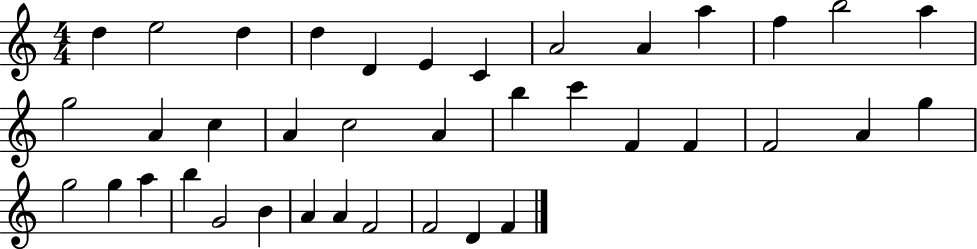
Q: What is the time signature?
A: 4/4